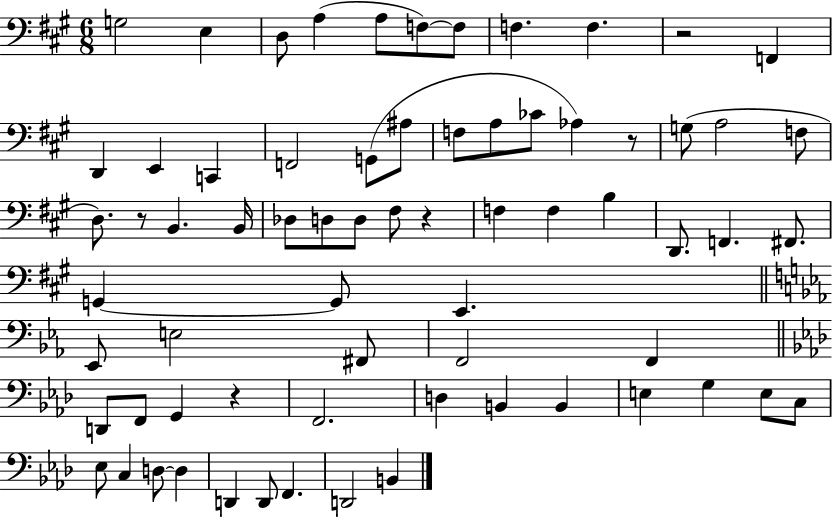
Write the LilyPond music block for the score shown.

{
  \clef bass
  \numericTimeSignature
  \time 6/8
  \key a \major
  g2 e4 | d8 a4( a8 f8~) f8 | f4. f4. | r2 f,4 | \break d,4 e,4 c,4 | f,2 g,8( ais8 | f8 a8 ces'8 aes4) r8 | g8( a2 f8 | \break d8.) r8 b,4. b,16 | des8 d8 d8 fis8 r4 | f4 f4 b4 | d,8. f,4. fis,8. | \break g,4~ g,8 e,4. | \bar "||" \break \key ees \major ees,8 e2 fis,8 | f,2 f,4 | \bar "||" \break \key aes \major d,8 f,8 g,4 r4 | f,2. | d4 b,4 b,4 | e4 g4 e8 c8 | \break ees8 c4 d8~ d4 | d,4 d,8 f,4. | d,2 b,4 | \bar "|."
}